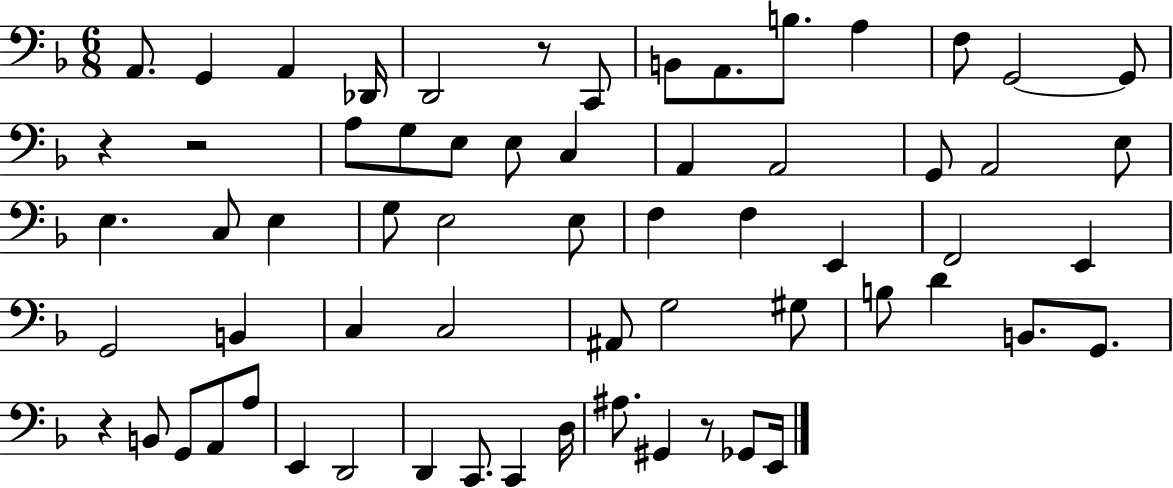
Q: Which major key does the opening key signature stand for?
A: F major